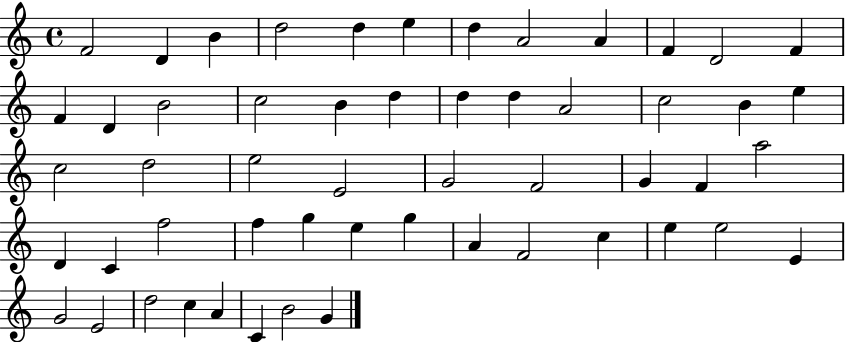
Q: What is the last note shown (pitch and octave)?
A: G4